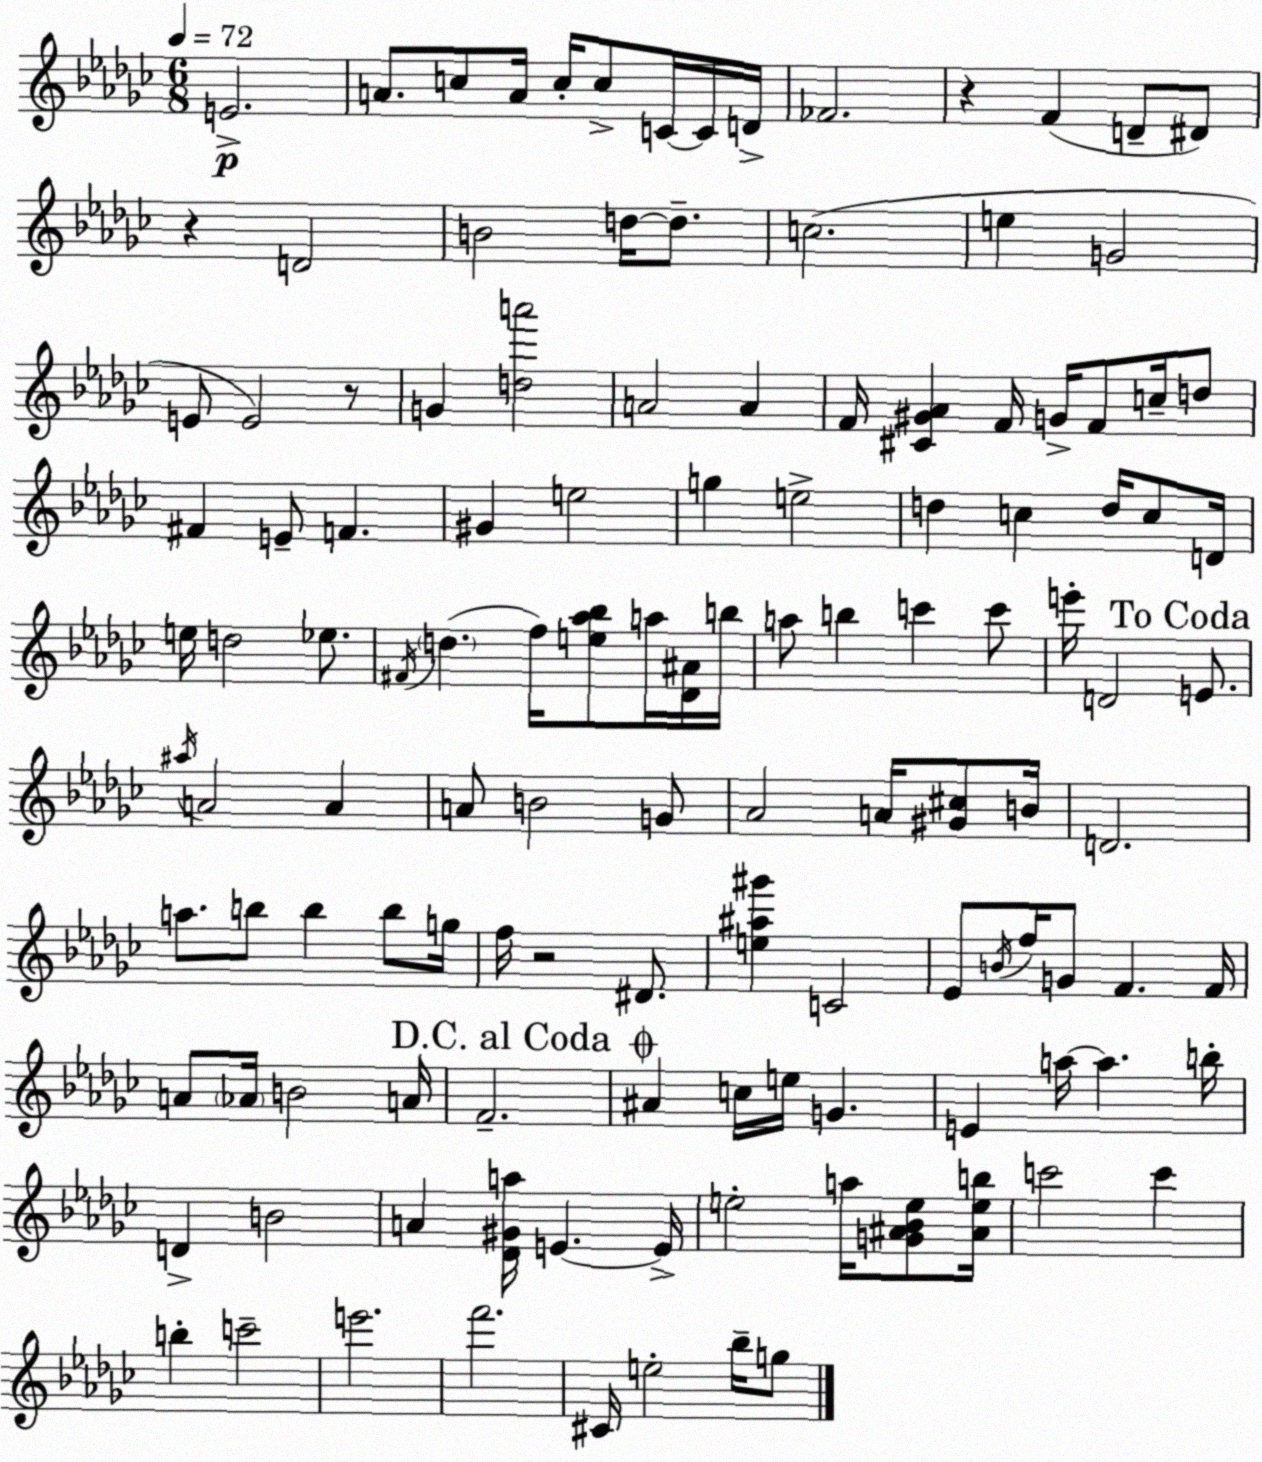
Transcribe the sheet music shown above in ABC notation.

X:1
T:
M:6/8
L:1/8
Q:1/4=72
K:Ebm
!p!!accent!=E6 | =A3/2 =c =A/2 .=c/2 !accent!=c =C/2- =C/2 !accent!=D/2 | _F6 | z2 (F2 !tenuto!=D ^D) |
z2 =D4 | =B4 =d/2- !tenuto!=d3/2 | (=c6 | =e2 =G4 |
=E =E4) z | =G2 [=d=a']4 | =A4 =A2 | F/2 [^C^GA]2 F/2 !accent!=G/2 F !tenuto!=c/2 =d |
^F2 !tenuto!=E =F3 | ^G2 =e4 | =g2 !accent!=e4 | =d2 =c2 =d/2 =c =D/2 |
=e/2 =d4 _e3/2 | {/^F/2} (=d3 =f/2) [=eab] =a/2 [_D^A]/2 =b/2 | =a =b2 =c'2 =c' | .=e'/2 =D4 =E3/2 "^To Coda"|
{/^a/2} =A4 =A2 | =A =B4 =G | A4 =A/2 [^G^c] =B/2 | =D6 |
=a3/2 =b =b2 =b =g/2 | f/2 z4 ^D3/2 | [=e^a^g']2 =C4 | E {/=B/2} f/2 =G F3 F/2 |
=A _A/2 =B4 =A/2 | !tenuto!F6 "^D.C. al Coda"| !coda!^A2 =c/2 =e/2 =G3 | =E2 =a/2- =a3 .=b/2 |
!accent!=D2 =B4 | =A2 [D^G=a]/2 =E3- !accent!=E/2 | .=e4 =a/2 [=G^AB=e] [^A=e=b]/2 | =c'4 =c'2 |
.=b2 !tenuto!=c'4 | =e'6 | f'6 | ^C/2 .=e4 !tenuto!b/2 =g |]